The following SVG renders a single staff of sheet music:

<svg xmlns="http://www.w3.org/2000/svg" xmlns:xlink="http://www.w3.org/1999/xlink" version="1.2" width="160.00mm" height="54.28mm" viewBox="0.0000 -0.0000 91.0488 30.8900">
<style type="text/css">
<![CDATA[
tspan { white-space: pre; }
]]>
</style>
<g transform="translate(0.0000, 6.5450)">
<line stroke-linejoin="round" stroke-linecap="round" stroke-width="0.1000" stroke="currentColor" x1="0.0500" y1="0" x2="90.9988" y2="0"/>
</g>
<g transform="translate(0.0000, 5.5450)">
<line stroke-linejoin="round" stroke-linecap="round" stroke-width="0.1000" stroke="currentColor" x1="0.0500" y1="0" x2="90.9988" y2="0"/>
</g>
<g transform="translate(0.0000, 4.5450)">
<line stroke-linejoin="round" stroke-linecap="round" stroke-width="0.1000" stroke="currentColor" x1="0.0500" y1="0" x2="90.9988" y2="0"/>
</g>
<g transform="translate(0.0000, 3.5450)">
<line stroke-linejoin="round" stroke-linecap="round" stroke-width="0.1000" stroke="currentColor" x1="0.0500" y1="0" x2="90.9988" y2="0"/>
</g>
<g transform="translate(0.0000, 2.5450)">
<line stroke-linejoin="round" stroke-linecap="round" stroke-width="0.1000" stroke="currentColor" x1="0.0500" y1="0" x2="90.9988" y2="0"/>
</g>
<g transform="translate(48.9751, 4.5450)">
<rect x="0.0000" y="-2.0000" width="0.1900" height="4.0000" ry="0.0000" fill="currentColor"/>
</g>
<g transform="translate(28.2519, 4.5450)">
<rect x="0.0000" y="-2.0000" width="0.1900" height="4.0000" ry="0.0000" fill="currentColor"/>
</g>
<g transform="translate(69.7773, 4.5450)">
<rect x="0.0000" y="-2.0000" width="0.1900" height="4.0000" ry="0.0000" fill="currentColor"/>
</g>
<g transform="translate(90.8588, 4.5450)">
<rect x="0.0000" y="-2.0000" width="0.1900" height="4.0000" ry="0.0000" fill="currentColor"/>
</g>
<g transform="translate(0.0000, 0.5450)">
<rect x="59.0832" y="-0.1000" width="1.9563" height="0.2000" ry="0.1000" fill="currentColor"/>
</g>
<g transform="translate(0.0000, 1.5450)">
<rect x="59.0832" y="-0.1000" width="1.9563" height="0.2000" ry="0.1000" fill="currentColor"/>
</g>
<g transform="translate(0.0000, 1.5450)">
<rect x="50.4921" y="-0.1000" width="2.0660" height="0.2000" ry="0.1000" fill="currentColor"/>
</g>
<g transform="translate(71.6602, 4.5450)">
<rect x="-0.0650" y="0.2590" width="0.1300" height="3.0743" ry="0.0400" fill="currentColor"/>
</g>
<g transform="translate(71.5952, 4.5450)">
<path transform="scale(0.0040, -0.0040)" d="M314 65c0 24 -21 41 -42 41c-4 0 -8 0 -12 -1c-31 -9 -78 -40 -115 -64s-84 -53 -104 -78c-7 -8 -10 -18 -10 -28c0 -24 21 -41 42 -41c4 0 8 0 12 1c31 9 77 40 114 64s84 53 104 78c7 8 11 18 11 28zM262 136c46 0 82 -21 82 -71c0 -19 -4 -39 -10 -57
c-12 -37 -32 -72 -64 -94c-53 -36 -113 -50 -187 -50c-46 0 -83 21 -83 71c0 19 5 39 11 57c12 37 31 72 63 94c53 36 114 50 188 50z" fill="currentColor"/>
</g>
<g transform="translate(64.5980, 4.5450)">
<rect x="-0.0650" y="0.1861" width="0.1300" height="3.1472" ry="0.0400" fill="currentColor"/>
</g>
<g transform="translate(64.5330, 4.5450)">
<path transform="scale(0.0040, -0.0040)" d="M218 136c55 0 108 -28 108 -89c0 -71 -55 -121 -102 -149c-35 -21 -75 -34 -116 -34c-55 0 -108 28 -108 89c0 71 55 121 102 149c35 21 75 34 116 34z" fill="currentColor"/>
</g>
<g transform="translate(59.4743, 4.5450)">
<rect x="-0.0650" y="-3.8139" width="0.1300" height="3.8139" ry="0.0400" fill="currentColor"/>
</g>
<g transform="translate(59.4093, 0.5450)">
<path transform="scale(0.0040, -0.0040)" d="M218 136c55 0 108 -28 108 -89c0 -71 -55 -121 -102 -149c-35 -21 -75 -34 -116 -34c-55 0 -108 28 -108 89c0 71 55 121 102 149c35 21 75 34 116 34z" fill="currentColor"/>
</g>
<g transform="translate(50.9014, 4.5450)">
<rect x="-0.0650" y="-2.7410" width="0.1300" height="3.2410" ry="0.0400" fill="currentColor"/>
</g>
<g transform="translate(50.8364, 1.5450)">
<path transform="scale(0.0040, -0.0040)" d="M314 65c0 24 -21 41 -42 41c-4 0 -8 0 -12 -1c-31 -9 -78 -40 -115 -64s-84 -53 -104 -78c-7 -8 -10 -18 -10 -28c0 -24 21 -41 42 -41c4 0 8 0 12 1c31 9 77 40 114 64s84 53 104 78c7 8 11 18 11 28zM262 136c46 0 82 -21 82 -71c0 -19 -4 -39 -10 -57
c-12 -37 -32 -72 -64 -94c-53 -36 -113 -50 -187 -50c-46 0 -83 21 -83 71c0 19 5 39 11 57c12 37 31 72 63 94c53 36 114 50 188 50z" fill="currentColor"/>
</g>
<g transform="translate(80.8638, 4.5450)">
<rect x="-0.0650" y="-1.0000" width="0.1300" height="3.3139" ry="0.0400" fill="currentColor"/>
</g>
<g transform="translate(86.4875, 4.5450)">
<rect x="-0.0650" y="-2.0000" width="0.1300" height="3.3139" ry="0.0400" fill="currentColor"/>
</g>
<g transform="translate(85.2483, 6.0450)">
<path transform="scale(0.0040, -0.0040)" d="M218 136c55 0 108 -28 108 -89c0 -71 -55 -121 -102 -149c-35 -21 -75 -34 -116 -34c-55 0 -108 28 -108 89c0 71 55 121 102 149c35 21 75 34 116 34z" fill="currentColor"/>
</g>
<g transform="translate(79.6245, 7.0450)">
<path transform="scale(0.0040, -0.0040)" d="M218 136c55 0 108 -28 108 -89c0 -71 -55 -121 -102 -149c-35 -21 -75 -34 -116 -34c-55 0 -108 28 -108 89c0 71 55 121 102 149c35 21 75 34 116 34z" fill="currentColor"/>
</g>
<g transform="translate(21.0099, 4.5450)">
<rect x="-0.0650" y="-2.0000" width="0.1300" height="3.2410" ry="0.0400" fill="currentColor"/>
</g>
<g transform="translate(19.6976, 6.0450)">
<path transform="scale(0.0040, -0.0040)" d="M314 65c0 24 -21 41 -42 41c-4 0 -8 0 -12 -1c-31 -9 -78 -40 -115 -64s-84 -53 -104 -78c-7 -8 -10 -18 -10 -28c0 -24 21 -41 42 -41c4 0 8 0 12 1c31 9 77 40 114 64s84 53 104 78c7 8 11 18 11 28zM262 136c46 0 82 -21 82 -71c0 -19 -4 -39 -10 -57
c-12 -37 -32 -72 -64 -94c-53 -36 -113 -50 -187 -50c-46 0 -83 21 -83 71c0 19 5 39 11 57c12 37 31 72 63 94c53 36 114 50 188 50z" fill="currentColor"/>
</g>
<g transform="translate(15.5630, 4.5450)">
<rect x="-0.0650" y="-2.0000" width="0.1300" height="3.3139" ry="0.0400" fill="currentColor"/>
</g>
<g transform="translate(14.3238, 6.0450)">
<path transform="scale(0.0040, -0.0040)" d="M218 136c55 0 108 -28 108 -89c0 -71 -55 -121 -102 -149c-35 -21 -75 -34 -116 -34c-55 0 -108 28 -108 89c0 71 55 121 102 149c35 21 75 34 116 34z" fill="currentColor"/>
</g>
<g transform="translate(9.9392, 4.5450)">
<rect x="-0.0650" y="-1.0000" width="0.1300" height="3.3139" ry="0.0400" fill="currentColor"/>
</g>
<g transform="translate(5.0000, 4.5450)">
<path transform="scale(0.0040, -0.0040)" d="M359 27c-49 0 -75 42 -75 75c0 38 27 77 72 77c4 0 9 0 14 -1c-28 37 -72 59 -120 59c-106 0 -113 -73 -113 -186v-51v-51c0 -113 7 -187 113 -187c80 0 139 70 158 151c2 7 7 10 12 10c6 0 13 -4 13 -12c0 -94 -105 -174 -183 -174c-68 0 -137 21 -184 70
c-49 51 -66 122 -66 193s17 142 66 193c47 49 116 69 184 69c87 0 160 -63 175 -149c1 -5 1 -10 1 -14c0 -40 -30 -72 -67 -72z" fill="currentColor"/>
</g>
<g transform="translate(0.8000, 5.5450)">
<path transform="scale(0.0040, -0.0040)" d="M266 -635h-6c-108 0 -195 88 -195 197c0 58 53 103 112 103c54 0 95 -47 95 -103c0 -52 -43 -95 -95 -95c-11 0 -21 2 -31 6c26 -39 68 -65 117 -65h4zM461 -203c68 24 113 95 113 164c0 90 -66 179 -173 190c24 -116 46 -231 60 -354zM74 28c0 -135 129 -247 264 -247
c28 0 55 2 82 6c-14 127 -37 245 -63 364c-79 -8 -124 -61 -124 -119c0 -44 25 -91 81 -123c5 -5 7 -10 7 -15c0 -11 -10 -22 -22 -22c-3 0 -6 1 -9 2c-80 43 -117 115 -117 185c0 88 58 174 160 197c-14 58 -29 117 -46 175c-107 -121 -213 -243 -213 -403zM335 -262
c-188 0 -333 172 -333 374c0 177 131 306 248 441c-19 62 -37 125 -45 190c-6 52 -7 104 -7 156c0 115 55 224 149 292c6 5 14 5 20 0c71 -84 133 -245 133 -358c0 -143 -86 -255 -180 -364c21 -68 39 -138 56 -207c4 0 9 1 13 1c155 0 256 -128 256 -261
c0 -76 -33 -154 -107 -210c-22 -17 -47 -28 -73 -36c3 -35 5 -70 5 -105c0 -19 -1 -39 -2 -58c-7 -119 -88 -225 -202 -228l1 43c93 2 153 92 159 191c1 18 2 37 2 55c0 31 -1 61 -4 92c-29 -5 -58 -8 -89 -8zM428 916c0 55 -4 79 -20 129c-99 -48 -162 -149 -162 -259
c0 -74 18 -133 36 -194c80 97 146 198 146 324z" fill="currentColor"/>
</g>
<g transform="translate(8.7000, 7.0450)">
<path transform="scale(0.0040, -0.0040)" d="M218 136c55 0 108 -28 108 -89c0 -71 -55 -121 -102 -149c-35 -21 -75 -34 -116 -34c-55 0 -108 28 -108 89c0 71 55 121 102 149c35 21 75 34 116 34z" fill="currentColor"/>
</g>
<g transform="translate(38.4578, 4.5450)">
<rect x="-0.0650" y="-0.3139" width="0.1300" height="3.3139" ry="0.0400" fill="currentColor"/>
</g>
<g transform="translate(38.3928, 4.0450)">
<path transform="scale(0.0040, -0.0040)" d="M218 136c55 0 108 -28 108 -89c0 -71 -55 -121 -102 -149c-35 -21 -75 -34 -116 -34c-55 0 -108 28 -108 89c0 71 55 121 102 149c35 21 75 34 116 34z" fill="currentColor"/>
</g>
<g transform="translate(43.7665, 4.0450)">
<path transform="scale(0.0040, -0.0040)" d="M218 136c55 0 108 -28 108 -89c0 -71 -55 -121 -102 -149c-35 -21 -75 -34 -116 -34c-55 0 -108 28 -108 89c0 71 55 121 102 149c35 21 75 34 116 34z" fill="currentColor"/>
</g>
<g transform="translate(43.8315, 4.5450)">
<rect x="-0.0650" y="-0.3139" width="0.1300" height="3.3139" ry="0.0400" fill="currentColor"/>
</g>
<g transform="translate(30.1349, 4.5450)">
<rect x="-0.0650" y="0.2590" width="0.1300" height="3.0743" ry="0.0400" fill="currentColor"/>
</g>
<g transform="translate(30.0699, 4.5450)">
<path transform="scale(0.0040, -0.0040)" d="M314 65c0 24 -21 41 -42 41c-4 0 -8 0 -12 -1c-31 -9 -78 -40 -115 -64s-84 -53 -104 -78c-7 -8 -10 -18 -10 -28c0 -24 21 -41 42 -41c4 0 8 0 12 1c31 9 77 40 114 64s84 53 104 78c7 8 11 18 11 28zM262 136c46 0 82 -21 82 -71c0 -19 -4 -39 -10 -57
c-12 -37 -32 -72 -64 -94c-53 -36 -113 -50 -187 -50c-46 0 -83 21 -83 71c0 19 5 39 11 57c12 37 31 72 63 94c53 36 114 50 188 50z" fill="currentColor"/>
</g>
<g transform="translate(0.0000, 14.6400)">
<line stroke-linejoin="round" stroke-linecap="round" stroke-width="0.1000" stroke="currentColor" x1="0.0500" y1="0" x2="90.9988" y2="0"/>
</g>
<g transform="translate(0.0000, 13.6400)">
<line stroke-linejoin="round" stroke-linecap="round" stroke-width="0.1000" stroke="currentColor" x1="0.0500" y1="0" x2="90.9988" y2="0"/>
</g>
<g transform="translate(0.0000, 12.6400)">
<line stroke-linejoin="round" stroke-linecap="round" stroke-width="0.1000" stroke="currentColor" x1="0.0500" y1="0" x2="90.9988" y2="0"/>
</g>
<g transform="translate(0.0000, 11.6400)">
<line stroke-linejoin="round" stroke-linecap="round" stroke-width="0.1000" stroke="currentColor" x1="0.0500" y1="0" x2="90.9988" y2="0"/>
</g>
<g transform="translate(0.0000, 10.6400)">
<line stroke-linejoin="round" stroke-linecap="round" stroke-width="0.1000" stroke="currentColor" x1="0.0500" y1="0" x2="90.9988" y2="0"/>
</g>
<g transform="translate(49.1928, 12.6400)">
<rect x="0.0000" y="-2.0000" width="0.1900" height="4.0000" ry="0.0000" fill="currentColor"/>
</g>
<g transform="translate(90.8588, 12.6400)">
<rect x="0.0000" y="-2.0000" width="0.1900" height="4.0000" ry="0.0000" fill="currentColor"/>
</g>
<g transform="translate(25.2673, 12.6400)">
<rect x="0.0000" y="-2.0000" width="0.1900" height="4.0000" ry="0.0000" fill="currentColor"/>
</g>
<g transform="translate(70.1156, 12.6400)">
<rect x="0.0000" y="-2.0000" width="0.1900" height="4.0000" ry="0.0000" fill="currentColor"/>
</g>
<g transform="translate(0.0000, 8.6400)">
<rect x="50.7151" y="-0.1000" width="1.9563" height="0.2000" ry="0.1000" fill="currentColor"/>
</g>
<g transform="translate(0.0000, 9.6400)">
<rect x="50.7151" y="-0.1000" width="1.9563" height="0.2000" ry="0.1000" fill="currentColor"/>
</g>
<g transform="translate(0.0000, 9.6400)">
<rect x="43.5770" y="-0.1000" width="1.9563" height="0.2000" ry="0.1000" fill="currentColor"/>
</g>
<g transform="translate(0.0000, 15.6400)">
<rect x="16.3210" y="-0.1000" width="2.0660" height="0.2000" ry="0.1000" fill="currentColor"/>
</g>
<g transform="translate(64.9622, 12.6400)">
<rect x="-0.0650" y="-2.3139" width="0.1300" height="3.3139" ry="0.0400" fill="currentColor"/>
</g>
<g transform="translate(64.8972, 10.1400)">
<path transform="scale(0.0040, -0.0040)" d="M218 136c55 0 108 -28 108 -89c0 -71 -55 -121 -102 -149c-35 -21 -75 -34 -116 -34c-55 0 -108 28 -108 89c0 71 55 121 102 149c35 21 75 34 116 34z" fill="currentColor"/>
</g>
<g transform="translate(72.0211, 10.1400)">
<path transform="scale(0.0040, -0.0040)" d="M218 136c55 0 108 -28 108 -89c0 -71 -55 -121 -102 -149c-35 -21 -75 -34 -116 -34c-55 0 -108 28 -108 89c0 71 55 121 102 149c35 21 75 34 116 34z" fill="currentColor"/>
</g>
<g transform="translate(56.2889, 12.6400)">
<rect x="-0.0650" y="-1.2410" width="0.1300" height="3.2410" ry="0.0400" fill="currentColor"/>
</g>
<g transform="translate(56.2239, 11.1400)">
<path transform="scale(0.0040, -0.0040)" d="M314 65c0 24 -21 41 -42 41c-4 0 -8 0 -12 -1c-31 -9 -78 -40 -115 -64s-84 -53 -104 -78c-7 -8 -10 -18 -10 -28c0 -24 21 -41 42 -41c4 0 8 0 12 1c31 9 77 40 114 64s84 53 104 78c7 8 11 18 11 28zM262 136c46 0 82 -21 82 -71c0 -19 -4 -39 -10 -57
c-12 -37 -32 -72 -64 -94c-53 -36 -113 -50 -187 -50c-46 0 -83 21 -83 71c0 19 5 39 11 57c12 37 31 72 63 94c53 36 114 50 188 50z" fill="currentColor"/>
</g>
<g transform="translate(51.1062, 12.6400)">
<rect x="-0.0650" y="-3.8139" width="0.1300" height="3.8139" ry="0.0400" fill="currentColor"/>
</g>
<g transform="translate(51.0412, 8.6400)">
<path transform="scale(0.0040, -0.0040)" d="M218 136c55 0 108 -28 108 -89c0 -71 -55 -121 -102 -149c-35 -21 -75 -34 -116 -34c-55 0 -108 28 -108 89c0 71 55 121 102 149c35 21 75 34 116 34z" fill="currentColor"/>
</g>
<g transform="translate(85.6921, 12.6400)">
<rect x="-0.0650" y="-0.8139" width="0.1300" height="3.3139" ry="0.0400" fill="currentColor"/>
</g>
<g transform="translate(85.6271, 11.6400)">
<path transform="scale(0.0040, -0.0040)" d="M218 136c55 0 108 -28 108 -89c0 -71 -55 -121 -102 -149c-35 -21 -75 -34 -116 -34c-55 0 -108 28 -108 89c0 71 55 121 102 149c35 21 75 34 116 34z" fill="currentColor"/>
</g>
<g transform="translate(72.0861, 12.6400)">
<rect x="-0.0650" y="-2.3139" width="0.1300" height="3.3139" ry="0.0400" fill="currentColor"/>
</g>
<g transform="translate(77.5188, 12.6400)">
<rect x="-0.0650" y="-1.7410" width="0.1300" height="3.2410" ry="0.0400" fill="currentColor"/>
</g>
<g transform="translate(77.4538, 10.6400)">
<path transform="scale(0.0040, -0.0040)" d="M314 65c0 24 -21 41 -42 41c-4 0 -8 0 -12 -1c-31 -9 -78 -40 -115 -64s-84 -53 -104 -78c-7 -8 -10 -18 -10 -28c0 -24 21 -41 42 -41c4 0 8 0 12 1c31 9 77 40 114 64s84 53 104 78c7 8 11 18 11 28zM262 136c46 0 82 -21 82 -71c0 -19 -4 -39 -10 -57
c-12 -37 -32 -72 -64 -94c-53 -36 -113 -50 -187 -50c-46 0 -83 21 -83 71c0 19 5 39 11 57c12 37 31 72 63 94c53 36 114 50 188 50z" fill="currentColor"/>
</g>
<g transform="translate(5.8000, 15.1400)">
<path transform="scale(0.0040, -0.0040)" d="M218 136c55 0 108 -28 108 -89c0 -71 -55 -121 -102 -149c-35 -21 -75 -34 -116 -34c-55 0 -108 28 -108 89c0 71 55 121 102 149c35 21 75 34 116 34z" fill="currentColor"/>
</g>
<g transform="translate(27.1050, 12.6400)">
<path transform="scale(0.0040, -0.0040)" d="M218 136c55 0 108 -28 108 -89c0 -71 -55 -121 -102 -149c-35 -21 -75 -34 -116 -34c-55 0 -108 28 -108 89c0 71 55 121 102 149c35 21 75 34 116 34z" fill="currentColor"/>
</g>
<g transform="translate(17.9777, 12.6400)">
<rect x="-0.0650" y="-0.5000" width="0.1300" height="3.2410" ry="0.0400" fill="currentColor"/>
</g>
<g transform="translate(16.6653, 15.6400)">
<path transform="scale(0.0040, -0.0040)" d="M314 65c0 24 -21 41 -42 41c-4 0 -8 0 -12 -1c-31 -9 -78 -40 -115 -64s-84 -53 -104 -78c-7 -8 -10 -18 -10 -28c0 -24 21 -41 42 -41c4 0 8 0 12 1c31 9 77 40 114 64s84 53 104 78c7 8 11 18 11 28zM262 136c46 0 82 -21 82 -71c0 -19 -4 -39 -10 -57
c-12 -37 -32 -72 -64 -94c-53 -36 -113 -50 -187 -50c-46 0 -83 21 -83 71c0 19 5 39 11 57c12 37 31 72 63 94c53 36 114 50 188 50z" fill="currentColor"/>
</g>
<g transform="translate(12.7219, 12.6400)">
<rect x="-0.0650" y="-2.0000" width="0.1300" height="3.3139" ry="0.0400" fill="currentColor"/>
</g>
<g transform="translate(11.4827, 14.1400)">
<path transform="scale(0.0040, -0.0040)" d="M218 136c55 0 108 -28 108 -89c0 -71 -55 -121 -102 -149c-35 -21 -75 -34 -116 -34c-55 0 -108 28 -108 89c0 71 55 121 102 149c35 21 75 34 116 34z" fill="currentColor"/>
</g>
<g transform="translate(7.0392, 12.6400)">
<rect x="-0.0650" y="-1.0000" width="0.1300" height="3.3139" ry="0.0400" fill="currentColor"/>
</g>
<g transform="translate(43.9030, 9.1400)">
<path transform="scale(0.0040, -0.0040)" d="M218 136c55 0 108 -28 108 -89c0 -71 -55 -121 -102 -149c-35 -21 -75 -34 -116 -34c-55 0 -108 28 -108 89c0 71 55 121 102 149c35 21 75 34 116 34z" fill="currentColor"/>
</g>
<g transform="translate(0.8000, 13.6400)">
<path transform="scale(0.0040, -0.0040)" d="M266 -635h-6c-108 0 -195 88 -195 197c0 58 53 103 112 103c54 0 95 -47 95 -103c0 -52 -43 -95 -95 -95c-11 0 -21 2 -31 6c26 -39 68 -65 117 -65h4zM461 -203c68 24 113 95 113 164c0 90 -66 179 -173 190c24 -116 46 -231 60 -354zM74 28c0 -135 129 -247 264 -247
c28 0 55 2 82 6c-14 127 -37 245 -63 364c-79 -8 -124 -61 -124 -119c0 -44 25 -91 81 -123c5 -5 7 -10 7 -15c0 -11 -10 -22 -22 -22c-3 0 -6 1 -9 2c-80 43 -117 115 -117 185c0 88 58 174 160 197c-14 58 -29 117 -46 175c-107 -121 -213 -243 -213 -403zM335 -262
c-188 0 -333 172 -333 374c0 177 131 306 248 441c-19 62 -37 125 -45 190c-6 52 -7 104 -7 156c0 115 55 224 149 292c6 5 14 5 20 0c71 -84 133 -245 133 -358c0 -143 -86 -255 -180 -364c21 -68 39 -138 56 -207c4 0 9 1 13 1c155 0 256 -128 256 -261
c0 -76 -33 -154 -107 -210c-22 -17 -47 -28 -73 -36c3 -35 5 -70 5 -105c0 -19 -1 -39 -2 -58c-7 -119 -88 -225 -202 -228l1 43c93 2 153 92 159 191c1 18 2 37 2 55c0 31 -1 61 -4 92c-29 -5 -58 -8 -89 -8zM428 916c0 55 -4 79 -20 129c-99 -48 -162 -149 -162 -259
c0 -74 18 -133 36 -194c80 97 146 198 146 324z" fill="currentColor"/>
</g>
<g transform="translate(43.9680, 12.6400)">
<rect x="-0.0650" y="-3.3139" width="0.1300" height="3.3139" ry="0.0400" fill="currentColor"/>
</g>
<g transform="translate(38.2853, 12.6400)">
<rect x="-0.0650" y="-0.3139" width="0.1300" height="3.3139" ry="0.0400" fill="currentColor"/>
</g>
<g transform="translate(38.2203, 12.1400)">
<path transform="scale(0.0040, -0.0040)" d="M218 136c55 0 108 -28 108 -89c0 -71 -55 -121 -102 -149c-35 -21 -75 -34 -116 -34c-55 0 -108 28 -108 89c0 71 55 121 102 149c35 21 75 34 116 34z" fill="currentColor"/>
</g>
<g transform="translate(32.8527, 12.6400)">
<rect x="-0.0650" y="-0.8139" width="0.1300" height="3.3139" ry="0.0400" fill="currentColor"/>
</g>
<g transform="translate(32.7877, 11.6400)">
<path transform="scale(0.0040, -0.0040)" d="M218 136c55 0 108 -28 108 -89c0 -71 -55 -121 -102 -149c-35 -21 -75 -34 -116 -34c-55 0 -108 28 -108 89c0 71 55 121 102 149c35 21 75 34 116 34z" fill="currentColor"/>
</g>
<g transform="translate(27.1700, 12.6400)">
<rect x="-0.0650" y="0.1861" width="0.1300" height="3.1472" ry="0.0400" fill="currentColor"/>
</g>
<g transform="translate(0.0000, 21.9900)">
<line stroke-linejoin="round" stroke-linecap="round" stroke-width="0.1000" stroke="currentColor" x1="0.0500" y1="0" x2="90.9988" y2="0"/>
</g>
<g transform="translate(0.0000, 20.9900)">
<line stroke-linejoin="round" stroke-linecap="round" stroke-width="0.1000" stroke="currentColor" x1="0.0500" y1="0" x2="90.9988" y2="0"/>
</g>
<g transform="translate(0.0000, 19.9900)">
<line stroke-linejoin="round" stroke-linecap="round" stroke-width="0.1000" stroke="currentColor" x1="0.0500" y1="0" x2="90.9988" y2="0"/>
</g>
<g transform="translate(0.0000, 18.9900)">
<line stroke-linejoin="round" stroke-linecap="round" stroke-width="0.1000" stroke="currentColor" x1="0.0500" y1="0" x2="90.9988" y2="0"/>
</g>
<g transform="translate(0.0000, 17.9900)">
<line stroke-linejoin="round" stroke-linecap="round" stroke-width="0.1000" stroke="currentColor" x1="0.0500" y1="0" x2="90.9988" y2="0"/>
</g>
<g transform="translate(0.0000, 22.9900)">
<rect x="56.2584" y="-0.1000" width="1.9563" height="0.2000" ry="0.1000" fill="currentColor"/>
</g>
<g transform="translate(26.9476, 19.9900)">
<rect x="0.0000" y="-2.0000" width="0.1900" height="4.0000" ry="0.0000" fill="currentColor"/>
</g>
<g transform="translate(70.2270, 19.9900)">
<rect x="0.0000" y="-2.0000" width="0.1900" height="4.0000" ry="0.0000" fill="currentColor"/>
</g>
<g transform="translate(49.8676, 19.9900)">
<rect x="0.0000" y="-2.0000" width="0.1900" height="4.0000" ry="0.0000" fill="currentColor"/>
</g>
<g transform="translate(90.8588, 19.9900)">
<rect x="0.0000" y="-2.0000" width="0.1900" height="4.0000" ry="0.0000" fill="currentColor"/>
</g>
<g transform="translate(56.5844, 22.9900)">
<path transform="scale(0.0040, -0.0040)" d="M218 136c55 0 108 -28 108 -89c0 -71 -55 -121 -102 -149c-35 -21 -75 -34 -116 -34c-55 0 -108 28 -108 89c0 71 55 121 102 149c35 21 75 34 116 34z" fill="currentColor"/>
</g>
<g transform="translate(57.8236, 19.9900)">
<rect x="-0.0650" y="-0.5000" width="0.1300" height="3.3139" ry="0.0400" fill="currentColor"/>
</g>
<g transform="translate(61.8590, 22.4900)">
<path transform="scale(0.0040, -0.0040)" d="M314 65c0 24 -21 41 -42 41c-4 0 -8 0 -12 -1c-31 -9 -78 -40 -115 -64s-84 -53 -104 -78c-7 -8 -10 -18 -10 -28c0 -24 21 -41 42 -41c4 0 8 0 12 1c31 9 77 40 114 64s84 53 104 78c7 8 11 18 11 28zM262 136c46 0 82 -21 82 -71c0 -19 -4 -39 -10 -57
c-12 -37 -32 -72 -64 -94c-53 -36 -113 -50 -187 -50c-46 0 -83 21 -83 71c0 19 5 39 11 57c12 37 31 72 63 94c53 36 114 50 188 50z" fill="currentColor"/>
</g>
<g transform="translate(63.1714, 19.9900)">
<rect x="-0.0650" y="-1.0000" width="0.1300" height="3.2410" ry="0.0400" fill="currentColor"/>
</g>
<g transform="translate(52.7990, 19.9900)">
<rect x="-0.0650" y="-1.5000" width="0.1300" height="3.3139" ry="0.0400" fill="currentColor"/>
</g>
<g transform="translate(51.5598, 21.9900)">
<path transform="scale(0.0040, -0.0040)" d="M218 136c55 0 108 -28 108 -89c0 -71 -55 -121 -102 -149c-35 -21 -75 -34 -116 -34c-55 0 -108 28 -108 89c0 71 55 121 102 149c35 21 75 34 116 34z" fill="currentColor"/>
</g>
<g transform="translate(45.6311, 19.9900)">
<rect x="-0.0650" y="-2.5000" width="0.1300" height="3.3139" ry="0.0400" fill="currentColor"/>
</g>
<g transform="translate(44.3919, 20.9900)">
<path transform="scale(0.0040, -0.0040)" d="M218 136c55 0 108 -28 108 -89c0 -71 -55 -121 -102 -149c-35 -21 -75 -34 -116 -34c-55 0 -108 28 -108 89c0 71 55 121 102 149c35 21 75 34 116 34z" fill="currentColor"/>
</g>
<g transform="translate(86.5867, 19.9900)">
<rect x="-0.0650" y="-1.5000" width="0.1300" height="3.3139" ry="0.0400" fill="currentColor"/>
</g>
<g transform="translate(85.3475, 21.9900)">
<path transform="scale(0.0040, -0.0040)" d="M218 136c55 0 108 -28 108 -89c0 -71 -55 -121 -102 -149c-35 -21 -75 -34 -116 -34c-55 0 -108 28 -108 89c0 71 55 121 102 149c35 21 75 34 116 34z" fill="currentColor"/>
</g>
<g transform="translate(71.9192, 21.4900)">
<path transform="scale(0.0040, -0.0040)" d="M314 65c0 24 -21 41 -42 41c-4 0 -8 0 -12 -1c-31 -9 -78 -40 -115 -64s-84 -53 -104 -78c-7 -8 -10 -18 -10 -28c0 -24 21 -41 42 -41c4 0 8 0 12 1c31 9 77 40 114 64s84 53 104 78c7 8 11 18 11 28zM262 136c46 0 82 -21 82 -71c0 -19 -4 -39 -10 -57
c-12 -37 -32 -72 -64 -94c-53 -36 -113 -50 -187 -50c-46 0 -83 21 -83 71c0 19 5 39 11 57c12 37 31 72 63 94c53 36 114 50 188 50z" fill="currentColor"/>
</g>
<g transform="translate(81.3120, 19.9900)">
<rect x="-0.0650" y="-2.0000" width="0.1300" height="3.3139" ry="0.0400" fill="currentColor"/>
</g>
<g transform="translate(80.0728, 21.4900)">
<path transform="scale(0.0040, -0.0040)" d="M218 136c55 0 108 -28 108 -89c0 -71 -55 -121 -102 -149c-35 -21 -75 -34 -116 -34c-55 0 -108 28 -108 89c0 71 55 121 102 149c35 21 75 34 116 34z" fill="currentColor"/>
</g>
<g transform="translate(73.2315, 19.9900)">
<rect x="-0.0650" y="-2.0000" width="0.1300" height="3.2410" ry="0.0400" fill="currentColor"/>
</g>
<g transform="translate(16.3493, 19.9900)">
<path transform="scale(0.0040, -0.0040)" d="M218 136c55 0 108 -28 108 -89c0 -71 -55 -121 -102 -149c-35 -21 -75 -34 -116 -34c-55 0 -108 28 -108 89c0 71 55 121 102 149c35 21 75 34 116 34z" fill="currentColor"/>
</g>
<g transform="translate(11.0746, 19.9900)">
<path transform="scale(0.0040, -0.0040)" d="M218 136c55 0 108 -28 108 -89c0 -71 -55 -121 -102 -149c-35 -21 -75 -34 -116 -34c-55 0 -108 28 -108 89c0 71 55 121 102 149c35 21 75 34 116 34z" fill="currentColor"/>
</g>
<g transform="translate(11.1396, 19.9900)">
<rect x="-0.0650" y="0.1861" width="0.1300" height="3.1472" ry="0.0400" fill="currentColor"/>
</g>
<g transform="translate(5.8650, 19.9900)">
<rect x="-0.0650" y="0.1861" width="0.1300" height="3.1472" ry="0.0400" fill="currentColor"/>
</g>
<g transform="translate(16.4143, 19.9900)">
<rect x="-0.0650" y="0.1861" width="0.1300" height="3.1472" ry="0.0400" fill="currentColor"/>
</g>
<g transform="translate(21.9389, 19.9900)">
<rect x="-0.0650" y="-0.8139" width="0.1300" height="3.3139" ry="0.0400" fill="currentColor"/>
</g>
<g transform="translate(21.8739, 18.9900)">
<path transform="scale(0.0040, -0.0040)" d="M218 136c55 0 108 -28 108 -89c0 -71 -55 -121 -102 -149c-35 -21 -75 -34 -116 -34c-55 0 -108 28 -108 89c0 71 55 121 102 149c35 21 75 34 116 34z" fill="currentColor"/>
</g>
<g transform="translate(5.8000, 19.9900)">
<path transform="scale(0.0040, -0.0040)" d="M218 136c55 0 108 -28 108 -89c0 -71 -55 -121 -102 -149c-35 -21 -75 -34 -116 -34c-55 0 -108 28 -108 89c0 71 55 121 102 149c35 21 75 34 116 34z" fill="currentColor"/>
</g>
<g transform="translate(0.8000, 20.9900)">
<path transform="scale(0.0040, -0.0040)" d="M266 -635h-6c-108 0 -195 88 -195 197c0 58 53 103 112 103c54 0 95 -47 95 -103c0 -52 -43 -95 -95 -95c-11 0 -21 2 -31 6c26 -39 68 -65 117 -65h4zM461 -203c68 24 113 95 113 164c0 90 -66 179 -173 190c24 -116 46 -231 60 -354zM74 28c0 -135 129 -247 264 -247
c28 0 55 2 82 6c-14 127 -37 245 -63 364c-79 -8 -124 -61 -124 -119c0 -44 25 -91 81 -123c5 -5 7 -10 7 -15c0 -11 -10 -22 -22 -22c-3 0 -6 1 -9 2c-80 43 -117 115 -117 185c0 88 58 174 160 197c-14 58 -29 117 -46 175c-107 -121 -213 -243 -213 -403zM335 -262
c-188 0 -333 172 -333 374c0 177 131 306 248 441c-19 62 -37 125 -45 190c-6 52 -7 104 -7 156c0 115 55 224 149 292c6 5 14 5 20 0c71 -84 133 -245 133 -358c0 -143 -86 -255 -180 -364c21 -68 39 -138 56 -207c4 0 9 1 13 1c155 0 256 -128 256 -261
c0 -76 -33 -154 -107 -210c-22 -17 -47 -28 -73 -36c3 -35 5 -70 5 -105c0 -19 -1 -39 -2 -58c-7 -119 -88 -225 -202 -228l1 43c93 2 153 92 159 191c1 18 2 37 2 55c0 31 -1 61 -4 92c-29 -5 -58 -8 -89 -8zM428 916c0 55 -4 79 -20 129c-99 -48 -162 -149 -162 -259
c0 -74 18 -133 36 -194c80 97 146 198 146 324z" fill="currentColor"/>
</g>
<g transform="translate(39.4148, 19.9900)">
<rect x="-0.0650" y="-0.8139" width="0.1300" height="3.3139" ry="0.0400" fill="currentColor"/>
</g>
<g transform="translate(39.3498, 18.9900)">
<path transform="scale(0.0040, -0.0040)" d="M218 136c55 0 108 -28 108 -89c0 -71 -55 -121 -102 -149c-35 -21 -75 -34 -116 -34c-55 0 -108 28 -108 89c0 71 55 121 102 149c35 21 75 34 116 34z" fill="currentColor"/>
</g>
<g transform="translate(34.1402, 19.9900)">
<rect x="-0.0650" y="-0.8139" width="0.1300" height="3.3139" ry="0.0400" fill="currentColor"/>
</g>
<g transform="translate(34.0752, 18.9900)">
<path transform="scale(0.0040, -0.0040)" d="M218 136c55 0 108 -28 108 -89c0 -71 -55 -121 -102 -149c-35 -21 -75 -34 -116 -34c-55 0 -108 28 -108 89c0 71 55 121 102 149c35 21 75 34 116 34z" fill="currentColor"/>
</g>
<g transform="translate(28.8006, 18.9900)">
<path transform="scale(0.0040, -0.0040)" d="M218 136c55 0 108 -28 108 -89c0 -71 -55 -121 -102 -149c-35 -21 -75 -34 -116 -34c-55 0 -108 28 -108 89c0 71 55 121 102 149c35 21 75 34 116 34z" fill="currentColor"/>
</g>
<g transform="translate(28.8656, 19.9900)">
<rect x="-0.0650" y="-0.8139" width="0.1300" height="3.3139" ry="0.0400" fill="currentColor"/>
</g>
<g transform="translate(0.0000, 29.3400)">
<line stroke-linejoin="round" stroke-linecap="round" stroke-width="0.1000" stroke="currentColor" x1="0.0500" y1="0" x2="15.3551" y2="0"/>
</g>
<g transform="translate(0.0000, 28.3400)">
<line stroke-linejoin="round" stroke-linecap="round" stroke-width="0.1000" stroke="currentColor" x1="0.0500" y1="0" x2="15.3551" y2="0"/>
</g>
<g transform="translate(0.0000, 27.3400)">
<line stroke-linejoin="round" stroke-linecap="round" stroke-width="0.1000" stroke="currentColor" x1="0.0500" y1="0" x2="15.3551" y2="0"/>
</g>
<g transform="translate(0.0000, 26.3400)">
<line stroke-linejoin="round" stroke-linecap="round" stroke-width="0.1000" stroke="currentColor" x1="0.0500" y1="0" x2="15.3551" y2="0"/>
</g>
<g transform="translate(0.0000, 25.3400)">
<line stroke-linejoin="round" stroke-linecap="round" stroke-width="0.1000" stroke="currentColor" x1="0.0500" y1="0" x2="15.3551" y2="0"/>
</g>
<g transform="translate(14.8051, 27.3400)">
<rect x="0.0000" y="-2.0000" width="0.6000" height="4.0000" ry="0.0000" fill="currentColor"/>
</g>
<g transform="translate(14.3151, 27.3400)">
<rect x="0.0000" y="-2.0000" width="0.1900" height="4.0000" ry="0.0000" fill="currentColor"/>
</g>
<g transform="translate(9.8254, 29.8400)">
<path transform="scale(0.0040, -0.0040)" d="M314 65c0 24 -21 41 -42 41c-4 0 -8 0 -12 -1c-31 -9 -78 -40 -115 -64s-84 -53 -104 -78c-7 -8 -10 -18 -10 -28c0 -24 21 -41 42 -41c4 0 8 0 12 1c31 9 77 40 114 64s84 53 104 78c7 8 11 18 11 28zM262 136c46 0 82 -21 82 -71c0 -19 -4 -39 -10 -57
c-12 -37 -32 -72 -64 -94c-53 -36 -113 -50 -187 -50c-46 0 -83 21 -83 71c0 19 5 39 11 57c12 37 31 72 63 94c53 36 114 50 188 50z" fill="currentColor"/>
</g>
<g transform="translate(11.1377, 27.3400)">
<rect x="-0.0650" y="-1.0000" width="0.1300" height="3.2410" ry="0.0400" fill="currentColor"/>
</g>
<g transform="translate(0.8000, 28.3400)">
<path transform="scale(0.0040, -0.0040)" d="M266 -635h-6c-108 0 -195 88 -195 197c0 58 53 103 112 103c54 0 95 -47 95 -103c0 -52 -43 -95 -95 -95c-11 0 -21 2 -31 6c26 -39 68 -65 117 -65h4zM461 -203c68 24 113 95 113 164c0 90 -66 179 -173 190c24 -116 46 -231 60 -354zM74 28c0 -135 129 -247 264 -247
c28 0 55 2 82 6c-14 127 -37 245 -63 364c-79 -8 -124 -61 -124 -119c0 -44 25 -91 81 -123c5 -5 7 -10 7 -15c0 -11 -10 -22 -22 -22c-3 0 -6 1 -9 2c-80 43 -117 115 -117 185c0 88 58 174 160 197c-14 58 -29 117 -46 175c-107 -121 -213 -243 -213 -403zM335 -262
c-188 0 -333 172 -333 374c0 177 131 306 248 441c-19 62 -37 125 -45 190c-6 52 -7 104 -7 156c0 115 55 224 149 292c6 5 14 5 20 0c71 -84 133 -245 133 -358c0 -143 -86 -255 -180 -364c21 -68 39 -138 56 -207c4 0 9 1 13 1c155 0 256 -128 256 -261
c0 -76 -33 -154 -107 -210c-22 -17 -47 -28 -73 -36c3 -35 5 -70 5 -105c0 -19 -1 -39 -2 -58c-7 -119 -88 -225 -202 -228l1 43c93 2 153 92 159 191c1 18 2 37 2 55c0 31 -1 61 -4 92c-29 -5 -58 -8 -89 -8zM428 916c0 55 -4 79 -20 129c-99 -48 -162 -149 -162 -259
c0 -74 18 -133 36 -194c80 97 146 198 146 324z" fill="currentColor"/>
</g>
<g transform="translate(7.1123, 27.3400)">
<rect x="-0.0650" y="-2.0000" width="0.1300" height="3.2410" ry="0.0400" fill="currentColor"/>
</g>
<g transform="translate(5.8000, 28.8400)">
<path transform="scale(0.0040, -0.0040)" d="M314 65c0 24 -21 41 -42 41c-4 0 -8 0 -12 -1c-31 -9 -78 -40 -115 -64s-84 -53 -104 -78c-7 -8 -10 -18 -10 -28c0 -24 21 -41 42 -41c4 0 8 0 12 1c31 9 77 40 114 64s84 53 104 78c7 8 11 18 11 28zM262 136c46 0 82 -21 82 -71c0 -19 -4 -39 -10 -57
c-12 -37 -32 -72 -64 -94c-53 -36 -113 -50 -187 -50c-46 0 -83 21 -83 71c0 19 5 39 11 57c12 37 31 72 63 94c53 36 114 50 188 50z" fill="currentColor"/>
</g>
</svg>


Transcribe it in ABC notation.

X:1
T:
M:C
L:1/8
K:C
D2 F2 F4 | B4 c2 c2 | a4 c'2 B2 | B4 D2 F2 |
D2 F2 C4 | B2 d2 c2 b2 | c'2 e4 g2 | g2 f4 d2 |
B2 B2 B2 d2 | d2 d2 d2 G2 | E2 C2 D4 | F4 F2 E2 |
F4 D4 |]